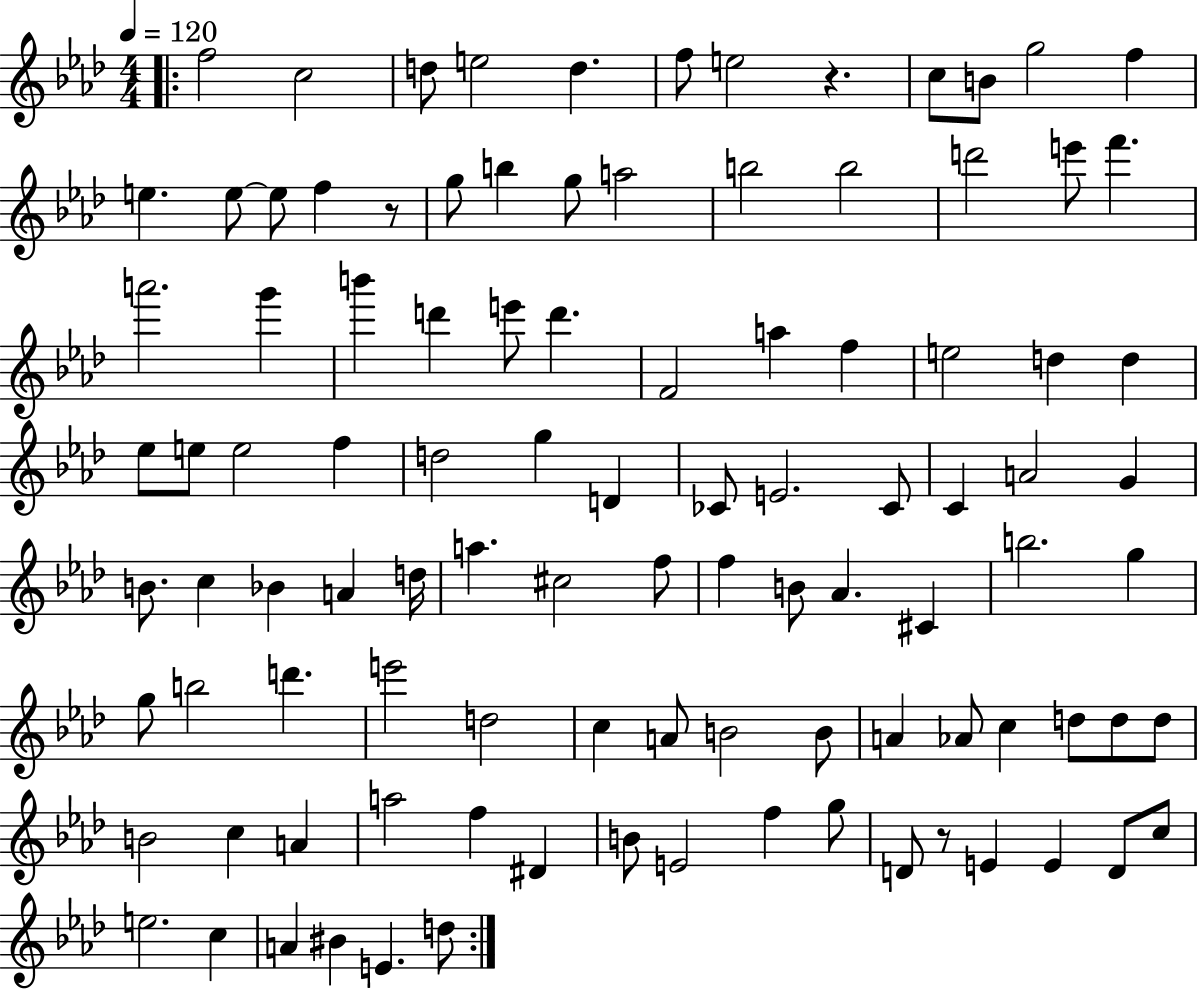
F5/h C5/h D5/e E5/h D5/q. F5/e E5/h R/q. C5/e B4/e G5/h F5/q E5/q. E5/e E5/e F5/q R/e G5/e B5/q G5/e A5/h B5/h B5/h D6/h E6/e F6/q. A6/h. G6/q B6/q D6/q E6/e D6/q. F4/h A5/q F5/q E5/h D5/q D5/q Eb5/e E5/e E5/h F5/q D5/h G5/q D4/q Cb4/e E4/h. Cb4/e C4/q A4/h G4/q B4/e. C5/q Bb4/q A4/q D5/s A5/q. C#5/h F5/e F5/q B4/e Ab4/q. C#4/q B5/h. G5/q G5/e B5/h D6/q. E6/h D5/h C5/q A4/e B4/h B4/e A4/q Ab4/e C5/q D5/e D5/e D5/e B4/h C5/q A4/q A5/h F5/q D#4/q B4/e E4/h F5/q G5/e D4/e R/e E4/q E4/q D4/e C5/e E5/h. C5/q A4/q B#4/q E4/q. D5/e